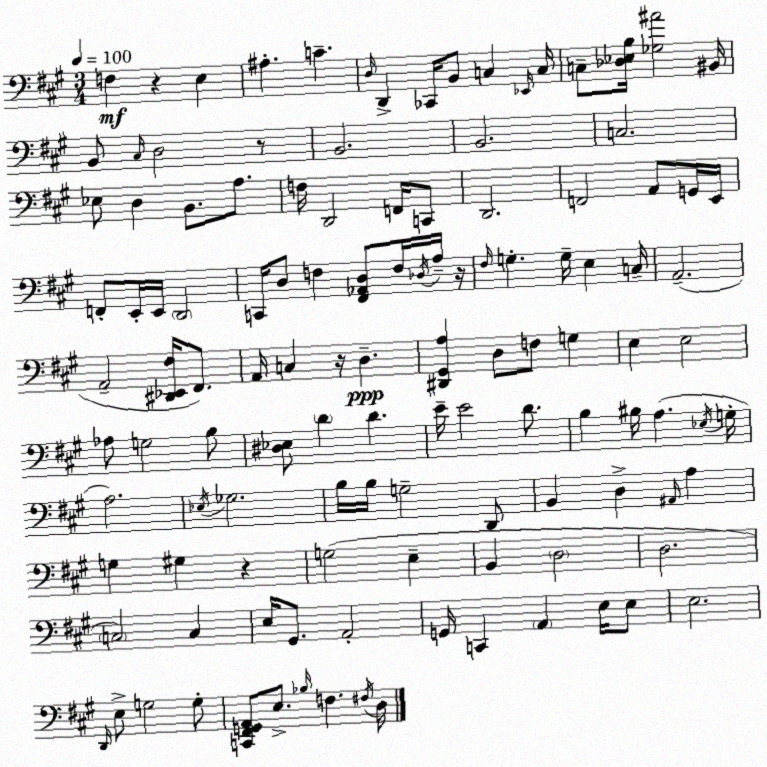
X:1
T:
M:3/4
L:1/8
Q:1/4=100
K:A clef=bass
!mf!=F,2 z2 E,2 | .^A,3 !tenuto!=C3 | {D,/2} !accent!D,,2 _C,,/2 B,, =C,2 {_E,,/2} =C,/2 | !tenuto!=C, [_D,_E,B,]/2 [_G,^A]4 ^B,,/2 |
B,, {C,/2} D,4 z | B,,6 | B,,6 | =C,6 |
_E, D,2 B,,3/2 A,3/2 | =F,/2 D,,4 =F,,/2 =C,, | D,,6 | =F,,4 A,, =G,,/2 E,,/2 |
.=F,, .E,,/2 E,,/2 D,,4 | =C,,/2 D, =F,2 [^F,,_A,,D,] =F,/2 {/_D,/2} !tenuto!=A,/2 z/2 | {F,/2} .=G,3 !tenuto!=G,/2 E,2 !tenuto!=C,/2 | (!tenuto!A,,6 |
!tenuto!A,,4 [^D,,_E,,F,]/2 F,,3/2) | A,,/2 =C,2 z/2 !ppp!!tenuto!D,3 | [^D,,G,,A,]2 =D, =F, =G,2 | E,2 E,4 |
_A, =G,4 B, | [^D,_E,] =D2 =D3 | !tenuto!E/2 E4 D3/2 | B,2 ^B,/2 (A,3 {/_E,/2} .=G,/2 |
A,6) | {/_E,/2} _G,6 | B,/2 B,/2 !tenuto!=G,4 D,, | B,,2 !accent!D,2 {^A,,/2} =A,2 |
=G,2 ^G,2 z2 | (=G,4 !tenuto!E,2 | B,,2 D,4 | D,6 |
=C,4) =C,2 | E,/2 G,,3/2 .A,,4 | =G,,/2 =C,,2 A,,2 E,/2 E, | E,6 |
{D,,/2} !accent!E, =G,4 .=G, | [=C,,F,,=G,,A,,] !accent!E,3/2 {_B,/2} =F,3 {/^F,/2} D,/2 |]